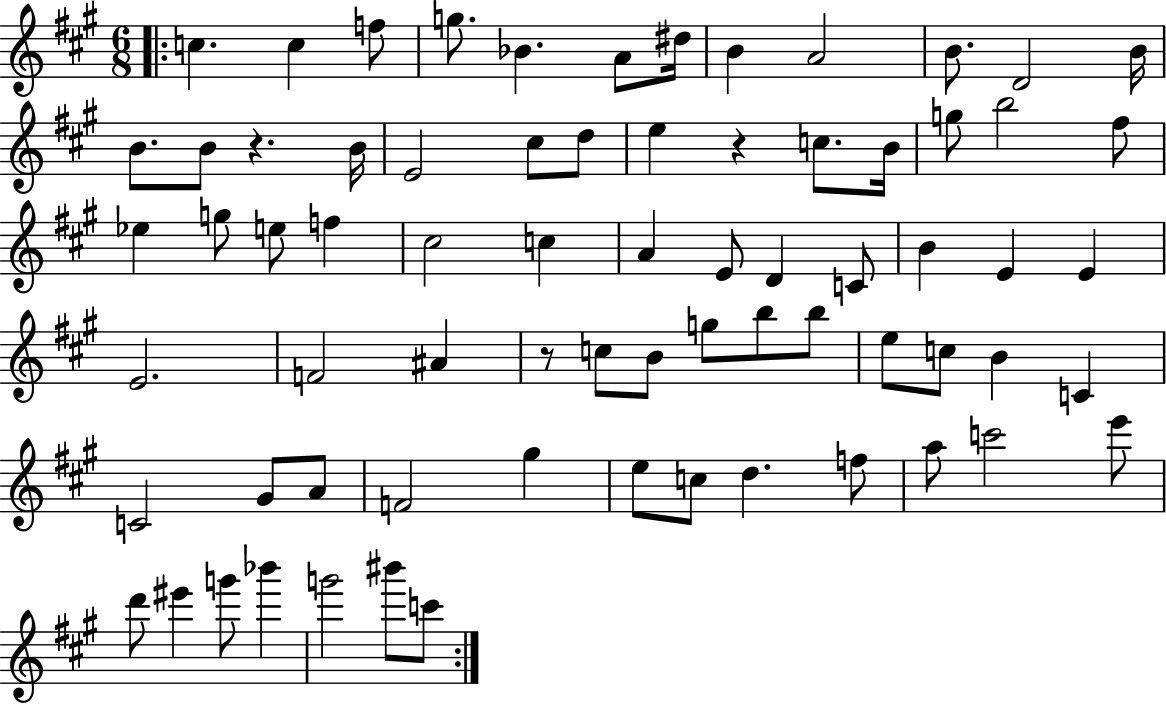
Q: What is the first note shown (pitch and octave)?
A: C5